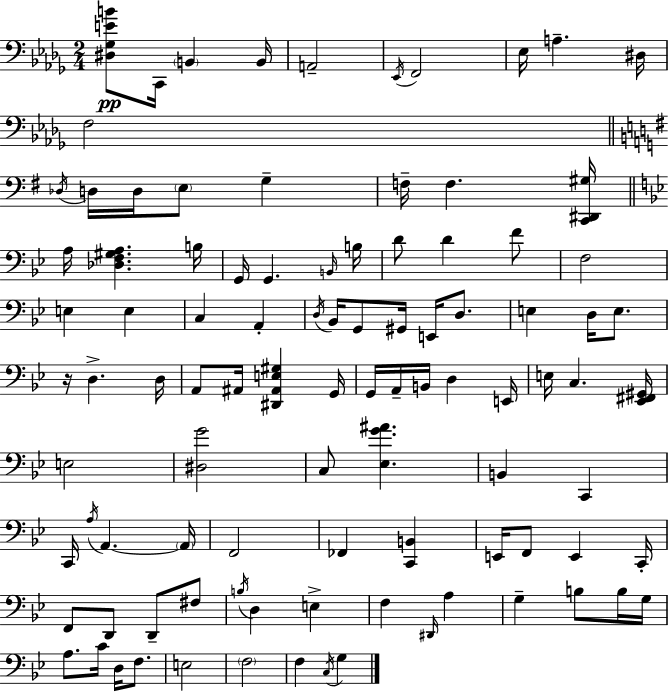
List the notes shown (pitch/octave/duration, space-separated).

[D#3,Gb3,E4,B4]/e C2/s B2/q B2/s A2/h {Eb2/s} F2/h Eb3/s A3/q. D#3/s F3/h {Db3/s} D3/s D3/s E3/e G3/q F3/s F3/q. [C2,D#2,G#3]/s A3/s [Db3,F3,G#3,A3]/q. B3/s G2/s G2/q. {B2/s} B3/s D4/e D4/q F4/e F3/h E3/q E3/q C3/q A2/q {D3/s} Bb2/s G2/e G#2/s E2/s D3/e. E3/q D3/s E3/e. R/s D3/q. D3/s A2/e A#2/s [D#2,A#2,E3,G#3]/q G2/s G2/s A2/s B2/s D3/q E2/s E3/s C3/q. [Eb2,F#2,G#2]/s E3/h [D#3,G4]/h C3/e [Eb3,G4,A#4]/q. B2/q C2/q C2/s {A3/s} A2/q. A2/s F2/h Fb2/q [C2,B2]/q E2/s F2/e E2/q C2/s F2/e D2/e D2/e F#3/e {B3/s} D3/q E3/q F3/q {D#2/s} A3/q G3/q B3/e B3/s G3/s A3/e. C4/s D3/s F3/e. E3/h F3/h F3/q {C3/s} G3/q